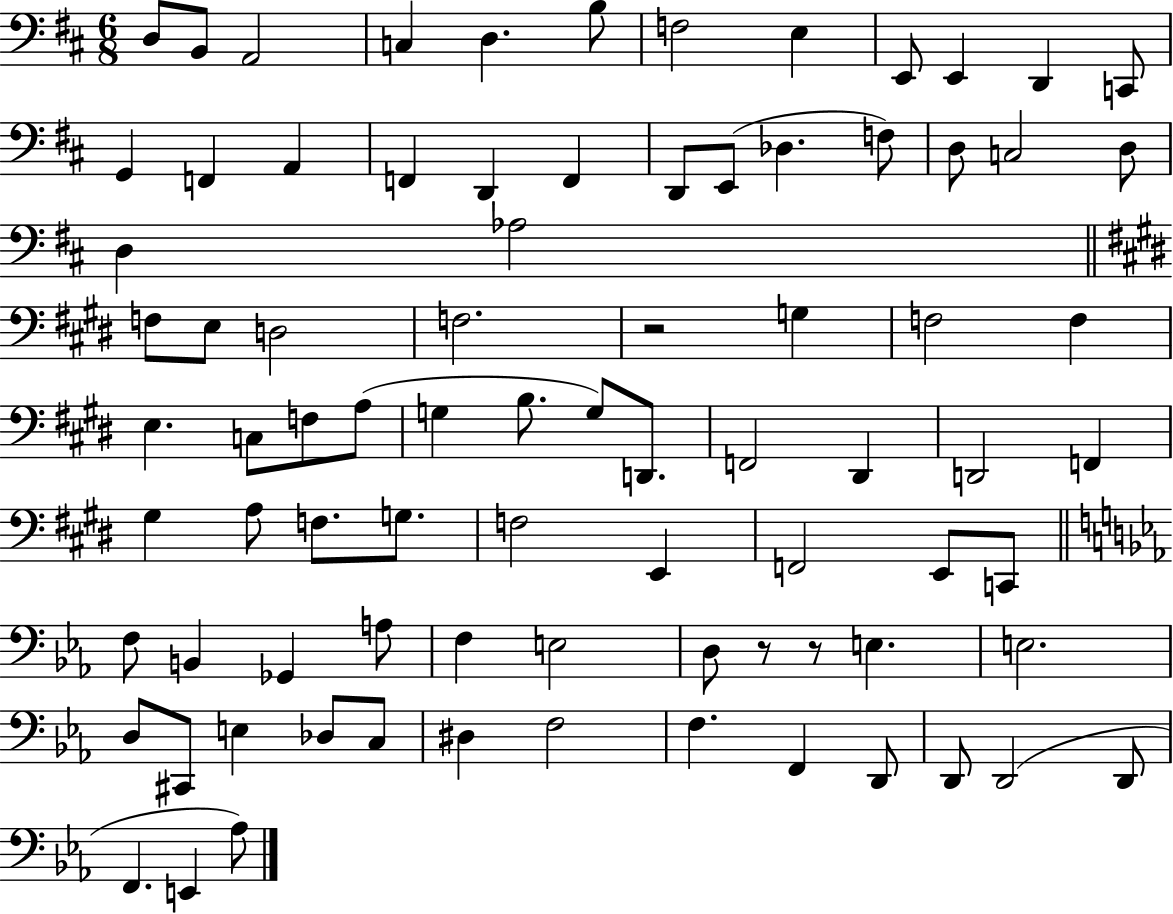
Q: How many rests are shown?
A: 3